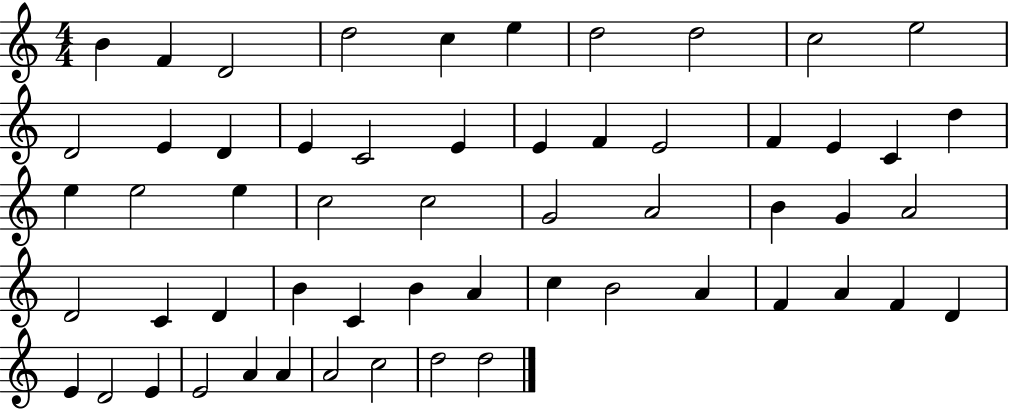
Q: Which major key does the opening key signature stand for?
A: C major